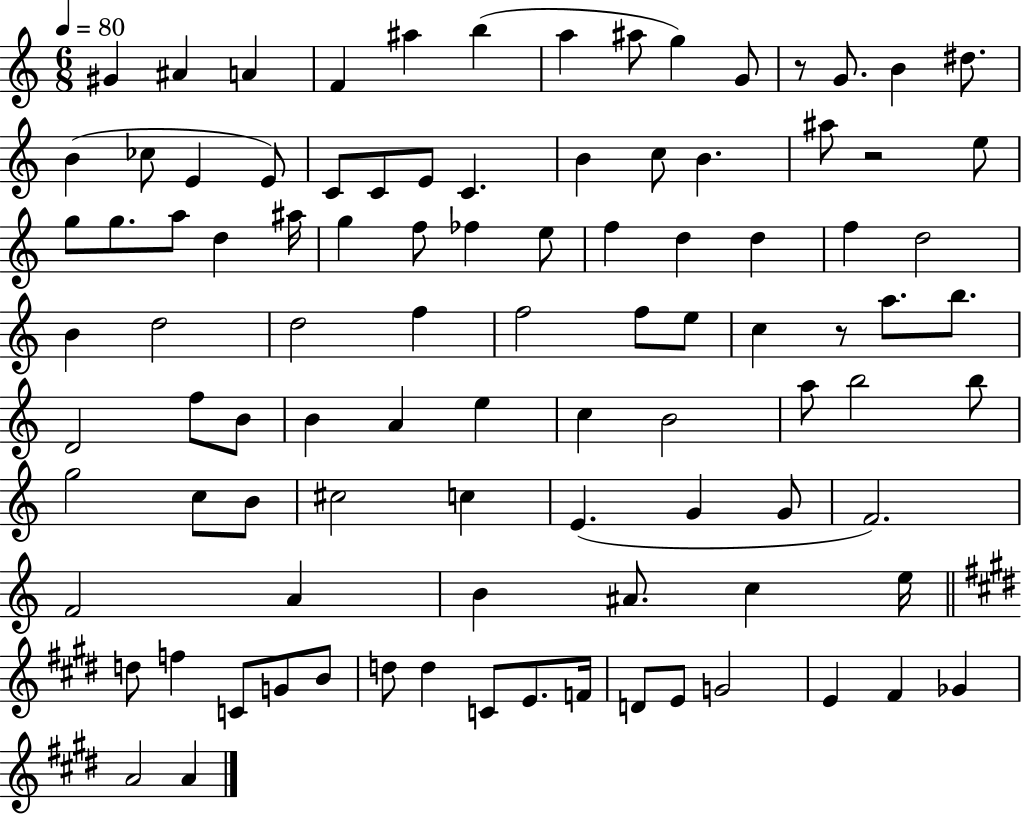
{
  \clef treble
  \numericTimeSignature
  \time 6/8
  \key c \major
  \tempo 4 = 80
  gis'4 ais'4 a'4 | f'4 ais''4 b''4( | a''4 ais''8 g''4) g'8 | r8 g'8. b'4 dis''8. | \break b'4( ces''8 e'4 e'8) | c'8 c'8 e'8 c'4. | b'4 c''8 b'4. | ais''8 r2 e''8 | \break g''8 g''8. a''8 d''4 ais''16 | g''4 f''8 fes''4 e''8 | f''4 d''4 d''4 | f''4 d''2 | \break b'4 d''2 | d''2 f''4 | f''2 f''8 e''8 | c''4 r8 a''8. b''8. | \break d'2 f''8 b'8 | b'4 a'4 e''4 | c''4 b'2 | a''8 b''2 b''8 | \break g''2 c''8 b'8 | cis''2 c''4 | e'4.( g'4 g'8 | f'2.) | \break f'2 a'4 | b'4 ais'8. c''4 e''16 | \bar "||" \break \key e \major d''8 f''4 c'8 g'8 b'8 | d''8 d''4 c'8 e'8. f'16 | d'8 e'8 g'2 | e'4 fis'4 ges'4 | \break a'2 a'4 | \bar "|."
}